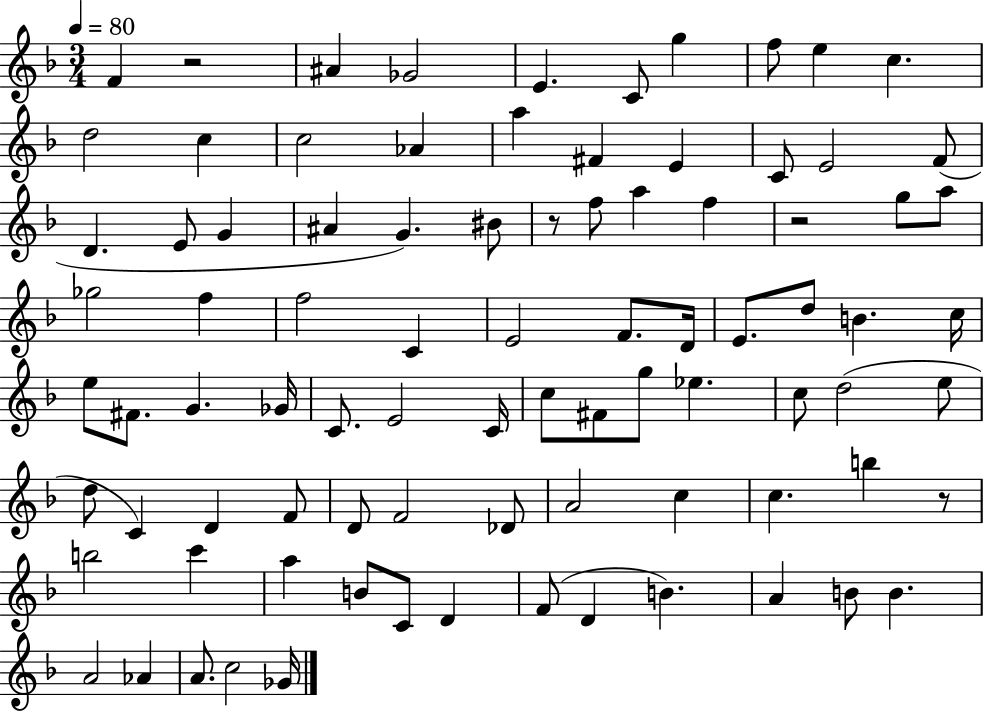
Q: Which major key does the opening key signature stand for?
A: F major